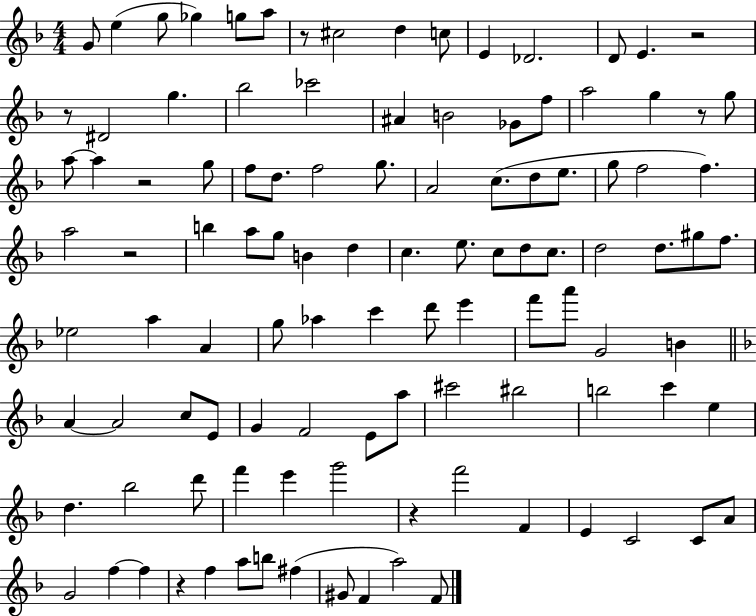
{
  \clef treble
  \numericTimeSignature
  \time 4/4
  \key f \major
  g'8 e''4( g''8 ges''4) g''8 a''8 | r8 cis''2 d''4 c''8 | e'4 des'2. | d'8 e'4. r2 | \break r8 dis'2 g''4. | bes''2 ces'''2 | ais'4 b'2 ges'8 f''8 | a''2 g''4 r8 g''8 | \break a''8~ a''4 r2 g''8 | f''8 d''8. f''2 g''8. | a'2 c''8.( d''8 e''8. | g''8 f''2 f''4.) | \break a''2 r2 | b''4 a''8 g''8 b'4 d''4 | c''4. e''8. c''8 d''8 c''8. | d''2 d''8. gis''8 f''8. | \break ees''2 a''4 a'4 | g''8 aes''4 c'''4 d'''8 e'''4 | f'''8 a'''8 g'2 b'4 | \bar "||" \break \key f \major a'4~ a'2 c''8 e'8 | g'4 f'2 e'8 a''8 | cis'''2 bis''2 | b''2 c'''4 e''4 | \break d''4. bes''2 d'''8 | f'''4 e'''4 g'''2 | r4 f'''2 f'4 | e'4 c'2 c'8 a'8 | \break g'2 f''4~ f''4 | r4 f''4 a''8 b''8 fis''4( | gis'8 f'4 a''2) f'8 | \bar "|."
}